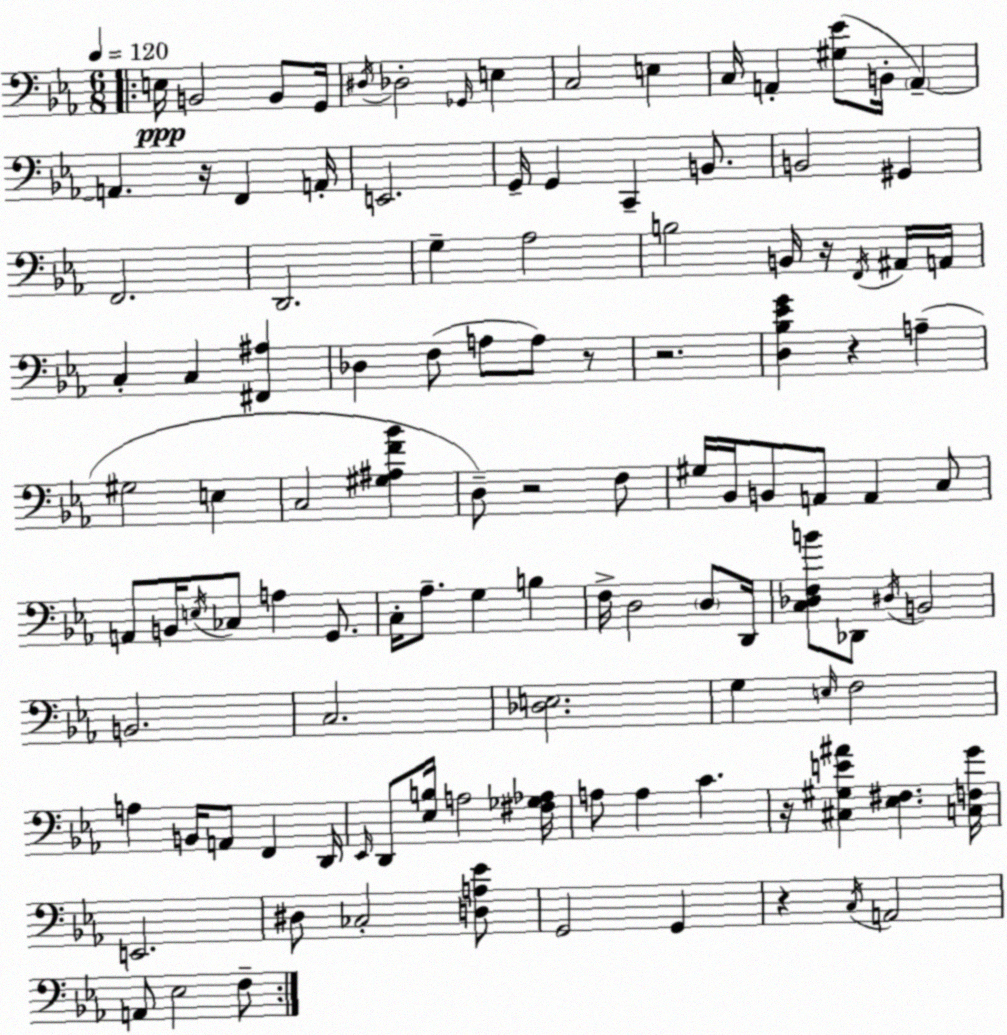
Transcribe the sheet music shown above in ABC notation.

X:1
T:
M:6/8
L:1/8
Q:1/4=120
K:Cm clef=bass
|: !ppp!=E,/2 =B,,4 =B,, G,,/2 | {/^D,/2} ._D,4 {_G,,/2} =E,2 | C,4 =E,2 | C,/2 .=A,,2 ([^G,E] .=B,,/2 !tenuto!=A,,2-) |
=A,,3 z/2 F,,2 .=A,,/2 | =E,,6 | !tenuto!G,,/2 G,,2 !tenuto!C,,2 =B,,3/2 | =B,,4 ^G,,2 |
F,,6 | D,,6 | !tenuto!G,2 A,4 | =B,4 =B,,/2 z/2 {/F,,/2} ^A,,/2 =A,,/2 |
.C,2 C,2 [^F,,^A,]2 | _D,2 (F, =A, =A,) z | z6 | [D,B,EG]2 z2 (!tenuto!=A,2 |
^G,4 =E,2 | C,4 [^G,^A,FB]2 | !tenuto!D,) z4 F, | ^G,/2 B,,/2 =B,, =A,, =A,,2 C, |
=A,, =B,,/2 {/=E,/2} _C, =A,2 G,,3/2 | .C,/2 !tenuto!A,3/2 G,2 =B,2 | !accent!F,/2 D,4 D, D,,/2 | [C,_D,F,=B] _D,, {/^D,/2} =B,,4 |
=B,,6 | C,6 | [_D,=E,]6 | G,2 {=E,/2} F,4 |
=A,2 =B,,/2 =A,, F,,2 D,,/2 | {E,,/2} D,, [E,=B,]/2 =A,4 [^F,_G,_A,]/2 | =A, =A,2 C3 | z/2 [^C,^G,=E^A]2 [_E,^F,]3 [=C,=F,=G]/2 |
=E,,6 | ^D, ._C,4 [=D,=A,E] | G,,4 G,,2 | z2 {/C,/2} =A,,4 |
=A,, E,4 !tenuto!F, :|